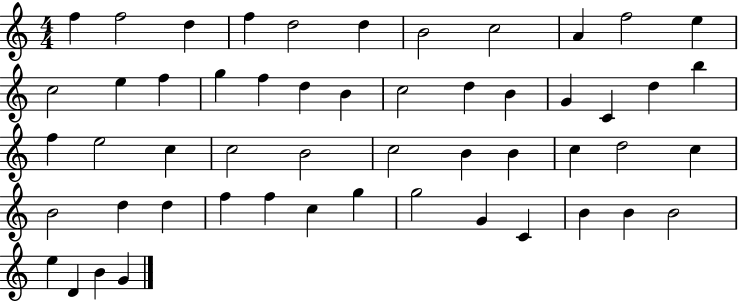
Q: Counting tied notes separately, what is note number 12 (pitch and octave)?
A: C5